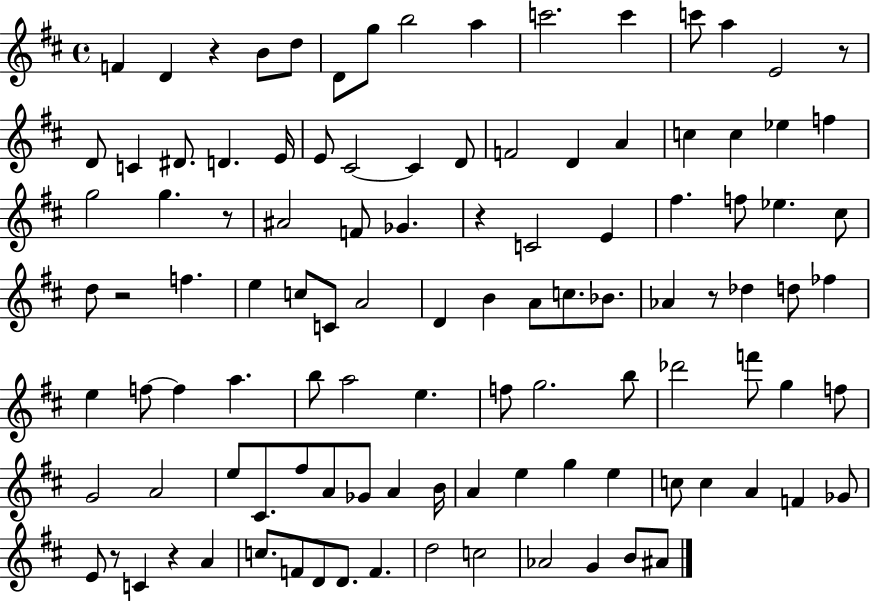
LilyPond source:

{
  \clef treble
  \time 4/4
  \defaultTimeSignature
  \key d \major
  f'4 d'4 r4 b'8 d''8 | d'8 g''8 b''2 a''4 | c'''2. c'''4 | c'''8 a''4 e'2 r8 | \break d'8 c'4 dis'8. d'4. e'16 | e'8 cis'2~ cis'4 d'8 | f'2 d'4 a'4 | c''4 c''4 ees''4 f''4 | \break g''2 g''4. r8 | ais'2 f'8 ges'4. | r4 c'2 e'4 | fis''4. f''8 ees''4. cis''8 | \break d''8 r2 f''4. | e''4 c''8 c'8 a'2 | d'4 b'4 a'8 c''8. bes'8. | aes'4 r8 des''4 d''8 fes''4 | \break e''4 f''8~ f''4 a''4. | b''8 a''2 e''4. | f''8 g''2. b''8 | des'''2 f'''8 g''4 f''8 | \break g'2 a'2 | e''8 cis'8. fis''8 a'8 ges'8 a'4 b'16 | a'4 e''4 g''4 e''4 | c''8 c''4 a'4 f'4 ges'8 | \break e'8 r8 c'4 r4 a'4 | c''8. f'8 d'8 d'8. f'4. | d''2 c''2 | aes'2 g'4 b'8 ais'8 | \break \bar "|."
}